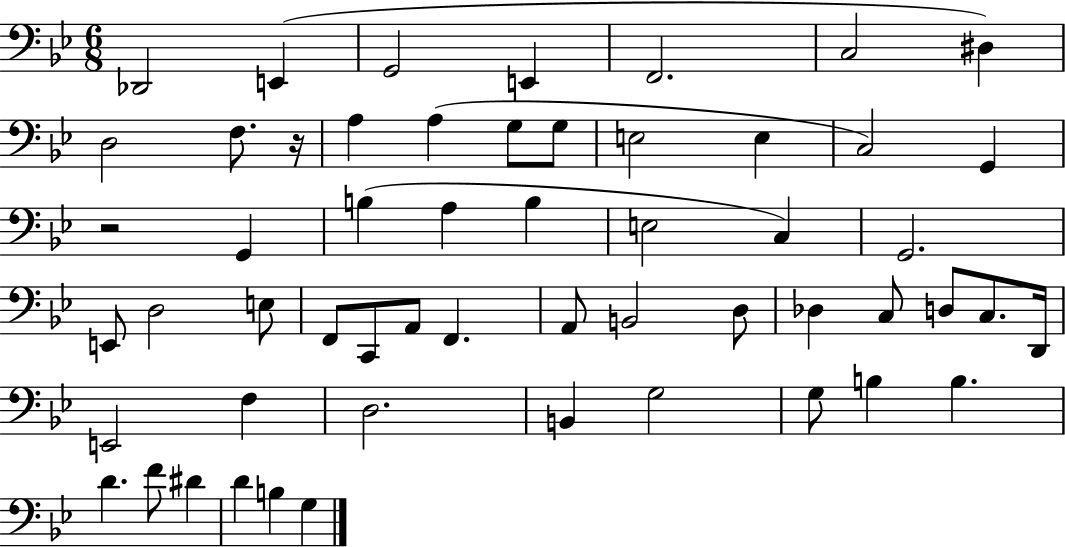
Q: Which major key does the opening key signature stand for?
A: Bb major